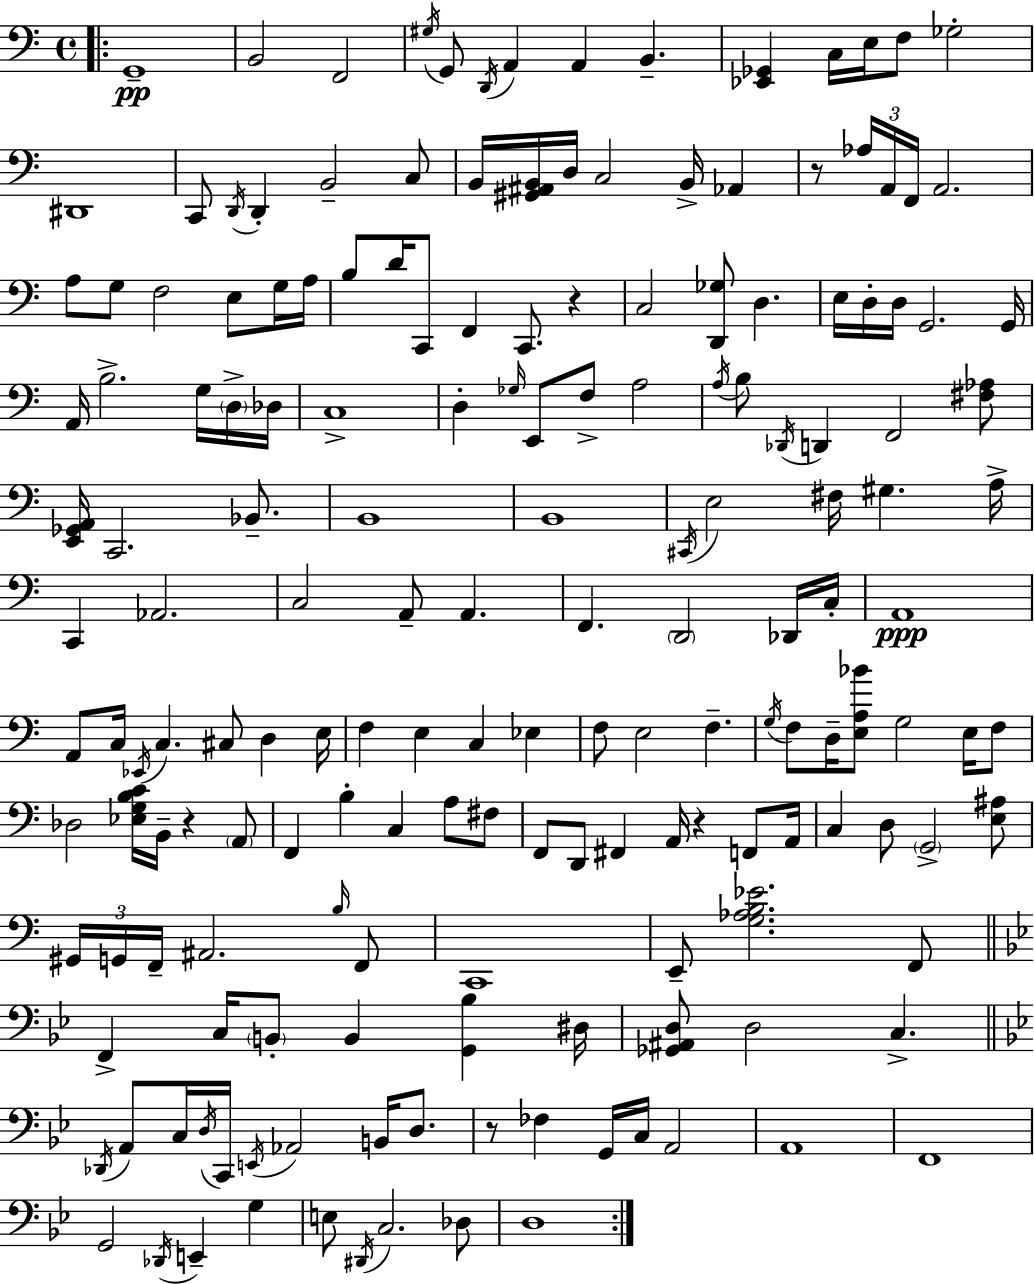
X:1
T:
M:C
L:1/8
K:Am clef=bass
|: !pp!!tenuto!G,,8 | B,,4 F,,4 | {/^G,/2} =G,, {/D,,/2} A,,2 A,,2 !tenuto!B,,3 | [_E,,_G,,]2 C,/2 =E,/2 F, ._G,4 |
^D,,8 | C,, {/D,,/2} .D,,2 !tenuto!B,,4 C, | B,,/2 [^G,,^A,,B,,]/2 D,/2 C,4 !accent!B,,/2 _A,,2 | z (3_A,/2 =A,,/2 F,,/2 =A,,6 |
A, G, F,4 E, G,/2 A,/2 | B, D/2 C,, F,,2 C,,3/2 z2 | C,4 [D,,_G,] D,3 | E,/2 .D,/2 D,/2 G,,6 G,,/2 |
A,,/2 !accent!B,6 G,/2 !accent!D,/2 _D,/2 | !accent!C,8 | .D,2 {_G,/2} E,, !accent!F, A,4 | {/A,/2} B, {/_D,,/2} =D,,2 F,,4 [^F,_A,] |
[E,,_G,,A,,]/2 C,,6 !tenuto!_B,,3/2 | B,,8 | B,,8 | {/^C,,/2} E,4 ^F,/2 ^G,3 !accent!A,/2 |
C,,2 _A,,6 | C,4 !tenuto!A,, A,,3 | F,,3 D,,4 _D,,/2 .C,/2 | !ppp!A,,8 |
A,, C,/2 {/_E,,/2} C,3 ^C, D,2 =E,/2 | F,2 E,2 C,2 _E,2 | F, E,4 !tenuto!F,3 | {/G,/2} F, !tenuto!D,/2 [E,A,_B] G,4 E,/2 F, |
_D,4 [_E,G,B,C]/2 !tenuto!B,,/2 z2 A,, | F,,2 .B,2 C,2 A, ^F, | F,, D,, ^F,,2 A,,/2 z2 =F,, A,,/2 | C,2 D, !accent!G,,4 [E,^A,] |
(3^G,,/2 =G,,/2 !tenuto!F,,/2 ^A,,6 {B,/2} F,, | C,,8 | !tenuto!E,, [G,_A,B,_E]6 F,, ||
K:Bb clef=bass
!accent!F,,2 C,/2 .=B,, =B,,2 [G,,_B,]2 ^D,/2 | [_G,,^A,,D,] D,4 !accent!C,3 ||
K:Bb clef=bass
{/_D,,/2} A,, C,/2 {/=D,/2} C,,/2 {/=E,,/2} _A,,4 =B,,/2 =D,3/2 | z _F,2 G,,/2 C,/2 A,,4 | A,,8 | F,,8 |
G,,4 {/_D,,/2} !tenuto!=E,,2 G,2 | =E, {/^D,,/2} C,6 _D, | D,8 :|